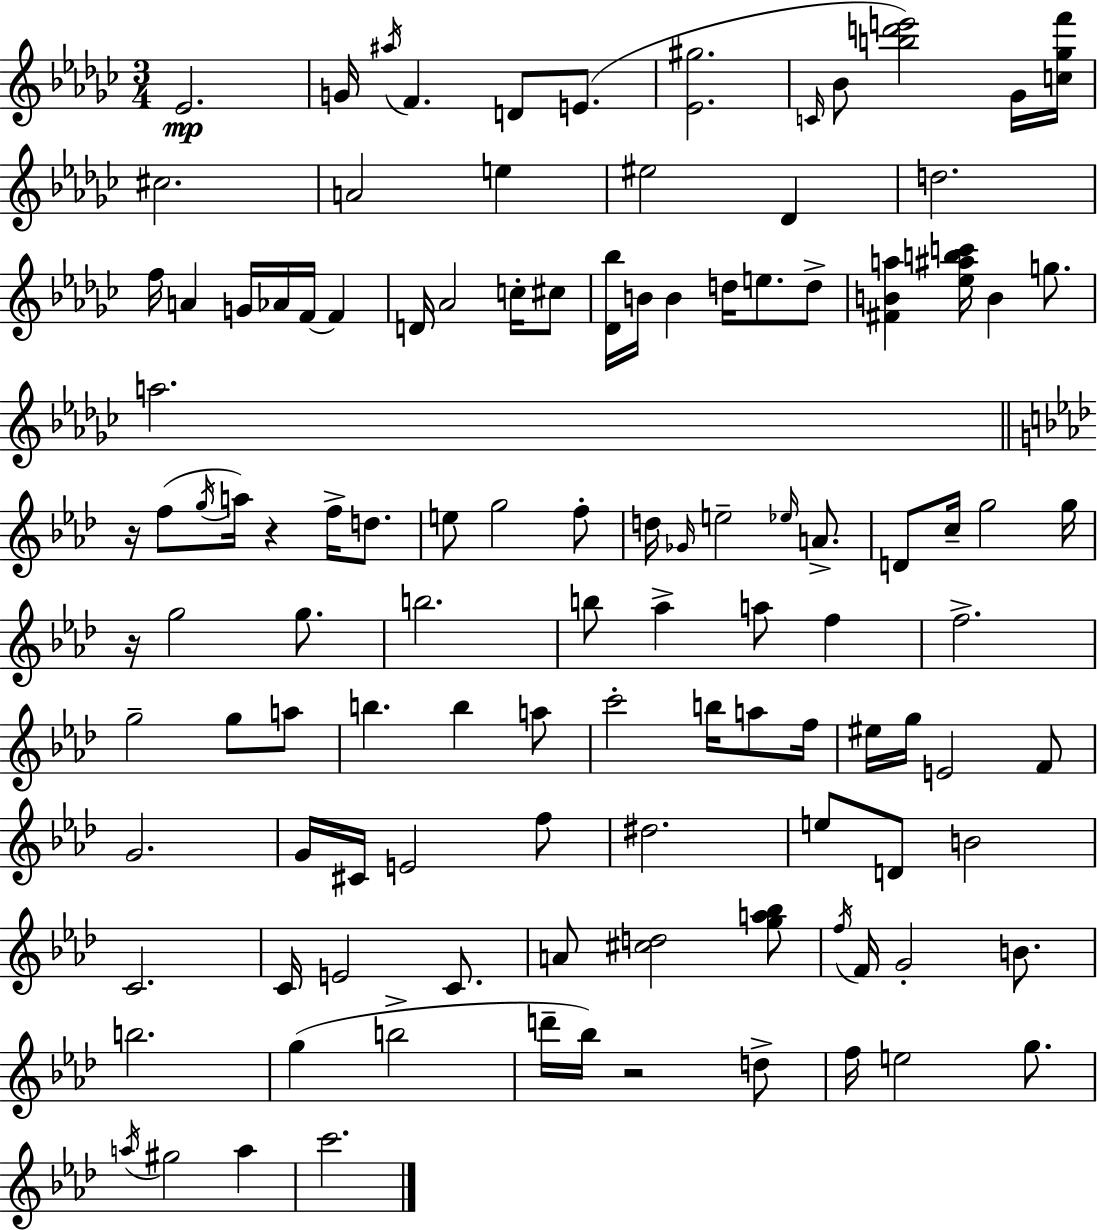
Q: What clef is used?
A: treble